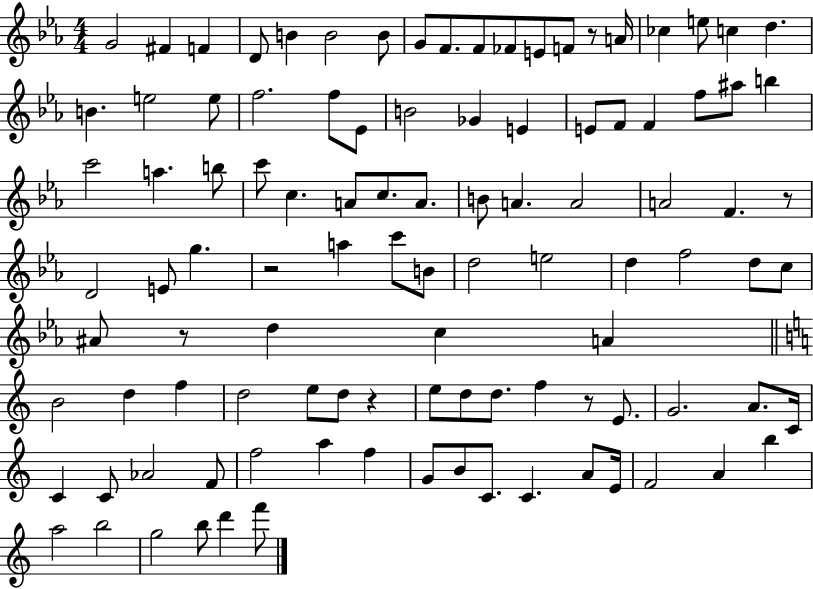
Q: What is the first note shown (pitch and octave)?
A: G4